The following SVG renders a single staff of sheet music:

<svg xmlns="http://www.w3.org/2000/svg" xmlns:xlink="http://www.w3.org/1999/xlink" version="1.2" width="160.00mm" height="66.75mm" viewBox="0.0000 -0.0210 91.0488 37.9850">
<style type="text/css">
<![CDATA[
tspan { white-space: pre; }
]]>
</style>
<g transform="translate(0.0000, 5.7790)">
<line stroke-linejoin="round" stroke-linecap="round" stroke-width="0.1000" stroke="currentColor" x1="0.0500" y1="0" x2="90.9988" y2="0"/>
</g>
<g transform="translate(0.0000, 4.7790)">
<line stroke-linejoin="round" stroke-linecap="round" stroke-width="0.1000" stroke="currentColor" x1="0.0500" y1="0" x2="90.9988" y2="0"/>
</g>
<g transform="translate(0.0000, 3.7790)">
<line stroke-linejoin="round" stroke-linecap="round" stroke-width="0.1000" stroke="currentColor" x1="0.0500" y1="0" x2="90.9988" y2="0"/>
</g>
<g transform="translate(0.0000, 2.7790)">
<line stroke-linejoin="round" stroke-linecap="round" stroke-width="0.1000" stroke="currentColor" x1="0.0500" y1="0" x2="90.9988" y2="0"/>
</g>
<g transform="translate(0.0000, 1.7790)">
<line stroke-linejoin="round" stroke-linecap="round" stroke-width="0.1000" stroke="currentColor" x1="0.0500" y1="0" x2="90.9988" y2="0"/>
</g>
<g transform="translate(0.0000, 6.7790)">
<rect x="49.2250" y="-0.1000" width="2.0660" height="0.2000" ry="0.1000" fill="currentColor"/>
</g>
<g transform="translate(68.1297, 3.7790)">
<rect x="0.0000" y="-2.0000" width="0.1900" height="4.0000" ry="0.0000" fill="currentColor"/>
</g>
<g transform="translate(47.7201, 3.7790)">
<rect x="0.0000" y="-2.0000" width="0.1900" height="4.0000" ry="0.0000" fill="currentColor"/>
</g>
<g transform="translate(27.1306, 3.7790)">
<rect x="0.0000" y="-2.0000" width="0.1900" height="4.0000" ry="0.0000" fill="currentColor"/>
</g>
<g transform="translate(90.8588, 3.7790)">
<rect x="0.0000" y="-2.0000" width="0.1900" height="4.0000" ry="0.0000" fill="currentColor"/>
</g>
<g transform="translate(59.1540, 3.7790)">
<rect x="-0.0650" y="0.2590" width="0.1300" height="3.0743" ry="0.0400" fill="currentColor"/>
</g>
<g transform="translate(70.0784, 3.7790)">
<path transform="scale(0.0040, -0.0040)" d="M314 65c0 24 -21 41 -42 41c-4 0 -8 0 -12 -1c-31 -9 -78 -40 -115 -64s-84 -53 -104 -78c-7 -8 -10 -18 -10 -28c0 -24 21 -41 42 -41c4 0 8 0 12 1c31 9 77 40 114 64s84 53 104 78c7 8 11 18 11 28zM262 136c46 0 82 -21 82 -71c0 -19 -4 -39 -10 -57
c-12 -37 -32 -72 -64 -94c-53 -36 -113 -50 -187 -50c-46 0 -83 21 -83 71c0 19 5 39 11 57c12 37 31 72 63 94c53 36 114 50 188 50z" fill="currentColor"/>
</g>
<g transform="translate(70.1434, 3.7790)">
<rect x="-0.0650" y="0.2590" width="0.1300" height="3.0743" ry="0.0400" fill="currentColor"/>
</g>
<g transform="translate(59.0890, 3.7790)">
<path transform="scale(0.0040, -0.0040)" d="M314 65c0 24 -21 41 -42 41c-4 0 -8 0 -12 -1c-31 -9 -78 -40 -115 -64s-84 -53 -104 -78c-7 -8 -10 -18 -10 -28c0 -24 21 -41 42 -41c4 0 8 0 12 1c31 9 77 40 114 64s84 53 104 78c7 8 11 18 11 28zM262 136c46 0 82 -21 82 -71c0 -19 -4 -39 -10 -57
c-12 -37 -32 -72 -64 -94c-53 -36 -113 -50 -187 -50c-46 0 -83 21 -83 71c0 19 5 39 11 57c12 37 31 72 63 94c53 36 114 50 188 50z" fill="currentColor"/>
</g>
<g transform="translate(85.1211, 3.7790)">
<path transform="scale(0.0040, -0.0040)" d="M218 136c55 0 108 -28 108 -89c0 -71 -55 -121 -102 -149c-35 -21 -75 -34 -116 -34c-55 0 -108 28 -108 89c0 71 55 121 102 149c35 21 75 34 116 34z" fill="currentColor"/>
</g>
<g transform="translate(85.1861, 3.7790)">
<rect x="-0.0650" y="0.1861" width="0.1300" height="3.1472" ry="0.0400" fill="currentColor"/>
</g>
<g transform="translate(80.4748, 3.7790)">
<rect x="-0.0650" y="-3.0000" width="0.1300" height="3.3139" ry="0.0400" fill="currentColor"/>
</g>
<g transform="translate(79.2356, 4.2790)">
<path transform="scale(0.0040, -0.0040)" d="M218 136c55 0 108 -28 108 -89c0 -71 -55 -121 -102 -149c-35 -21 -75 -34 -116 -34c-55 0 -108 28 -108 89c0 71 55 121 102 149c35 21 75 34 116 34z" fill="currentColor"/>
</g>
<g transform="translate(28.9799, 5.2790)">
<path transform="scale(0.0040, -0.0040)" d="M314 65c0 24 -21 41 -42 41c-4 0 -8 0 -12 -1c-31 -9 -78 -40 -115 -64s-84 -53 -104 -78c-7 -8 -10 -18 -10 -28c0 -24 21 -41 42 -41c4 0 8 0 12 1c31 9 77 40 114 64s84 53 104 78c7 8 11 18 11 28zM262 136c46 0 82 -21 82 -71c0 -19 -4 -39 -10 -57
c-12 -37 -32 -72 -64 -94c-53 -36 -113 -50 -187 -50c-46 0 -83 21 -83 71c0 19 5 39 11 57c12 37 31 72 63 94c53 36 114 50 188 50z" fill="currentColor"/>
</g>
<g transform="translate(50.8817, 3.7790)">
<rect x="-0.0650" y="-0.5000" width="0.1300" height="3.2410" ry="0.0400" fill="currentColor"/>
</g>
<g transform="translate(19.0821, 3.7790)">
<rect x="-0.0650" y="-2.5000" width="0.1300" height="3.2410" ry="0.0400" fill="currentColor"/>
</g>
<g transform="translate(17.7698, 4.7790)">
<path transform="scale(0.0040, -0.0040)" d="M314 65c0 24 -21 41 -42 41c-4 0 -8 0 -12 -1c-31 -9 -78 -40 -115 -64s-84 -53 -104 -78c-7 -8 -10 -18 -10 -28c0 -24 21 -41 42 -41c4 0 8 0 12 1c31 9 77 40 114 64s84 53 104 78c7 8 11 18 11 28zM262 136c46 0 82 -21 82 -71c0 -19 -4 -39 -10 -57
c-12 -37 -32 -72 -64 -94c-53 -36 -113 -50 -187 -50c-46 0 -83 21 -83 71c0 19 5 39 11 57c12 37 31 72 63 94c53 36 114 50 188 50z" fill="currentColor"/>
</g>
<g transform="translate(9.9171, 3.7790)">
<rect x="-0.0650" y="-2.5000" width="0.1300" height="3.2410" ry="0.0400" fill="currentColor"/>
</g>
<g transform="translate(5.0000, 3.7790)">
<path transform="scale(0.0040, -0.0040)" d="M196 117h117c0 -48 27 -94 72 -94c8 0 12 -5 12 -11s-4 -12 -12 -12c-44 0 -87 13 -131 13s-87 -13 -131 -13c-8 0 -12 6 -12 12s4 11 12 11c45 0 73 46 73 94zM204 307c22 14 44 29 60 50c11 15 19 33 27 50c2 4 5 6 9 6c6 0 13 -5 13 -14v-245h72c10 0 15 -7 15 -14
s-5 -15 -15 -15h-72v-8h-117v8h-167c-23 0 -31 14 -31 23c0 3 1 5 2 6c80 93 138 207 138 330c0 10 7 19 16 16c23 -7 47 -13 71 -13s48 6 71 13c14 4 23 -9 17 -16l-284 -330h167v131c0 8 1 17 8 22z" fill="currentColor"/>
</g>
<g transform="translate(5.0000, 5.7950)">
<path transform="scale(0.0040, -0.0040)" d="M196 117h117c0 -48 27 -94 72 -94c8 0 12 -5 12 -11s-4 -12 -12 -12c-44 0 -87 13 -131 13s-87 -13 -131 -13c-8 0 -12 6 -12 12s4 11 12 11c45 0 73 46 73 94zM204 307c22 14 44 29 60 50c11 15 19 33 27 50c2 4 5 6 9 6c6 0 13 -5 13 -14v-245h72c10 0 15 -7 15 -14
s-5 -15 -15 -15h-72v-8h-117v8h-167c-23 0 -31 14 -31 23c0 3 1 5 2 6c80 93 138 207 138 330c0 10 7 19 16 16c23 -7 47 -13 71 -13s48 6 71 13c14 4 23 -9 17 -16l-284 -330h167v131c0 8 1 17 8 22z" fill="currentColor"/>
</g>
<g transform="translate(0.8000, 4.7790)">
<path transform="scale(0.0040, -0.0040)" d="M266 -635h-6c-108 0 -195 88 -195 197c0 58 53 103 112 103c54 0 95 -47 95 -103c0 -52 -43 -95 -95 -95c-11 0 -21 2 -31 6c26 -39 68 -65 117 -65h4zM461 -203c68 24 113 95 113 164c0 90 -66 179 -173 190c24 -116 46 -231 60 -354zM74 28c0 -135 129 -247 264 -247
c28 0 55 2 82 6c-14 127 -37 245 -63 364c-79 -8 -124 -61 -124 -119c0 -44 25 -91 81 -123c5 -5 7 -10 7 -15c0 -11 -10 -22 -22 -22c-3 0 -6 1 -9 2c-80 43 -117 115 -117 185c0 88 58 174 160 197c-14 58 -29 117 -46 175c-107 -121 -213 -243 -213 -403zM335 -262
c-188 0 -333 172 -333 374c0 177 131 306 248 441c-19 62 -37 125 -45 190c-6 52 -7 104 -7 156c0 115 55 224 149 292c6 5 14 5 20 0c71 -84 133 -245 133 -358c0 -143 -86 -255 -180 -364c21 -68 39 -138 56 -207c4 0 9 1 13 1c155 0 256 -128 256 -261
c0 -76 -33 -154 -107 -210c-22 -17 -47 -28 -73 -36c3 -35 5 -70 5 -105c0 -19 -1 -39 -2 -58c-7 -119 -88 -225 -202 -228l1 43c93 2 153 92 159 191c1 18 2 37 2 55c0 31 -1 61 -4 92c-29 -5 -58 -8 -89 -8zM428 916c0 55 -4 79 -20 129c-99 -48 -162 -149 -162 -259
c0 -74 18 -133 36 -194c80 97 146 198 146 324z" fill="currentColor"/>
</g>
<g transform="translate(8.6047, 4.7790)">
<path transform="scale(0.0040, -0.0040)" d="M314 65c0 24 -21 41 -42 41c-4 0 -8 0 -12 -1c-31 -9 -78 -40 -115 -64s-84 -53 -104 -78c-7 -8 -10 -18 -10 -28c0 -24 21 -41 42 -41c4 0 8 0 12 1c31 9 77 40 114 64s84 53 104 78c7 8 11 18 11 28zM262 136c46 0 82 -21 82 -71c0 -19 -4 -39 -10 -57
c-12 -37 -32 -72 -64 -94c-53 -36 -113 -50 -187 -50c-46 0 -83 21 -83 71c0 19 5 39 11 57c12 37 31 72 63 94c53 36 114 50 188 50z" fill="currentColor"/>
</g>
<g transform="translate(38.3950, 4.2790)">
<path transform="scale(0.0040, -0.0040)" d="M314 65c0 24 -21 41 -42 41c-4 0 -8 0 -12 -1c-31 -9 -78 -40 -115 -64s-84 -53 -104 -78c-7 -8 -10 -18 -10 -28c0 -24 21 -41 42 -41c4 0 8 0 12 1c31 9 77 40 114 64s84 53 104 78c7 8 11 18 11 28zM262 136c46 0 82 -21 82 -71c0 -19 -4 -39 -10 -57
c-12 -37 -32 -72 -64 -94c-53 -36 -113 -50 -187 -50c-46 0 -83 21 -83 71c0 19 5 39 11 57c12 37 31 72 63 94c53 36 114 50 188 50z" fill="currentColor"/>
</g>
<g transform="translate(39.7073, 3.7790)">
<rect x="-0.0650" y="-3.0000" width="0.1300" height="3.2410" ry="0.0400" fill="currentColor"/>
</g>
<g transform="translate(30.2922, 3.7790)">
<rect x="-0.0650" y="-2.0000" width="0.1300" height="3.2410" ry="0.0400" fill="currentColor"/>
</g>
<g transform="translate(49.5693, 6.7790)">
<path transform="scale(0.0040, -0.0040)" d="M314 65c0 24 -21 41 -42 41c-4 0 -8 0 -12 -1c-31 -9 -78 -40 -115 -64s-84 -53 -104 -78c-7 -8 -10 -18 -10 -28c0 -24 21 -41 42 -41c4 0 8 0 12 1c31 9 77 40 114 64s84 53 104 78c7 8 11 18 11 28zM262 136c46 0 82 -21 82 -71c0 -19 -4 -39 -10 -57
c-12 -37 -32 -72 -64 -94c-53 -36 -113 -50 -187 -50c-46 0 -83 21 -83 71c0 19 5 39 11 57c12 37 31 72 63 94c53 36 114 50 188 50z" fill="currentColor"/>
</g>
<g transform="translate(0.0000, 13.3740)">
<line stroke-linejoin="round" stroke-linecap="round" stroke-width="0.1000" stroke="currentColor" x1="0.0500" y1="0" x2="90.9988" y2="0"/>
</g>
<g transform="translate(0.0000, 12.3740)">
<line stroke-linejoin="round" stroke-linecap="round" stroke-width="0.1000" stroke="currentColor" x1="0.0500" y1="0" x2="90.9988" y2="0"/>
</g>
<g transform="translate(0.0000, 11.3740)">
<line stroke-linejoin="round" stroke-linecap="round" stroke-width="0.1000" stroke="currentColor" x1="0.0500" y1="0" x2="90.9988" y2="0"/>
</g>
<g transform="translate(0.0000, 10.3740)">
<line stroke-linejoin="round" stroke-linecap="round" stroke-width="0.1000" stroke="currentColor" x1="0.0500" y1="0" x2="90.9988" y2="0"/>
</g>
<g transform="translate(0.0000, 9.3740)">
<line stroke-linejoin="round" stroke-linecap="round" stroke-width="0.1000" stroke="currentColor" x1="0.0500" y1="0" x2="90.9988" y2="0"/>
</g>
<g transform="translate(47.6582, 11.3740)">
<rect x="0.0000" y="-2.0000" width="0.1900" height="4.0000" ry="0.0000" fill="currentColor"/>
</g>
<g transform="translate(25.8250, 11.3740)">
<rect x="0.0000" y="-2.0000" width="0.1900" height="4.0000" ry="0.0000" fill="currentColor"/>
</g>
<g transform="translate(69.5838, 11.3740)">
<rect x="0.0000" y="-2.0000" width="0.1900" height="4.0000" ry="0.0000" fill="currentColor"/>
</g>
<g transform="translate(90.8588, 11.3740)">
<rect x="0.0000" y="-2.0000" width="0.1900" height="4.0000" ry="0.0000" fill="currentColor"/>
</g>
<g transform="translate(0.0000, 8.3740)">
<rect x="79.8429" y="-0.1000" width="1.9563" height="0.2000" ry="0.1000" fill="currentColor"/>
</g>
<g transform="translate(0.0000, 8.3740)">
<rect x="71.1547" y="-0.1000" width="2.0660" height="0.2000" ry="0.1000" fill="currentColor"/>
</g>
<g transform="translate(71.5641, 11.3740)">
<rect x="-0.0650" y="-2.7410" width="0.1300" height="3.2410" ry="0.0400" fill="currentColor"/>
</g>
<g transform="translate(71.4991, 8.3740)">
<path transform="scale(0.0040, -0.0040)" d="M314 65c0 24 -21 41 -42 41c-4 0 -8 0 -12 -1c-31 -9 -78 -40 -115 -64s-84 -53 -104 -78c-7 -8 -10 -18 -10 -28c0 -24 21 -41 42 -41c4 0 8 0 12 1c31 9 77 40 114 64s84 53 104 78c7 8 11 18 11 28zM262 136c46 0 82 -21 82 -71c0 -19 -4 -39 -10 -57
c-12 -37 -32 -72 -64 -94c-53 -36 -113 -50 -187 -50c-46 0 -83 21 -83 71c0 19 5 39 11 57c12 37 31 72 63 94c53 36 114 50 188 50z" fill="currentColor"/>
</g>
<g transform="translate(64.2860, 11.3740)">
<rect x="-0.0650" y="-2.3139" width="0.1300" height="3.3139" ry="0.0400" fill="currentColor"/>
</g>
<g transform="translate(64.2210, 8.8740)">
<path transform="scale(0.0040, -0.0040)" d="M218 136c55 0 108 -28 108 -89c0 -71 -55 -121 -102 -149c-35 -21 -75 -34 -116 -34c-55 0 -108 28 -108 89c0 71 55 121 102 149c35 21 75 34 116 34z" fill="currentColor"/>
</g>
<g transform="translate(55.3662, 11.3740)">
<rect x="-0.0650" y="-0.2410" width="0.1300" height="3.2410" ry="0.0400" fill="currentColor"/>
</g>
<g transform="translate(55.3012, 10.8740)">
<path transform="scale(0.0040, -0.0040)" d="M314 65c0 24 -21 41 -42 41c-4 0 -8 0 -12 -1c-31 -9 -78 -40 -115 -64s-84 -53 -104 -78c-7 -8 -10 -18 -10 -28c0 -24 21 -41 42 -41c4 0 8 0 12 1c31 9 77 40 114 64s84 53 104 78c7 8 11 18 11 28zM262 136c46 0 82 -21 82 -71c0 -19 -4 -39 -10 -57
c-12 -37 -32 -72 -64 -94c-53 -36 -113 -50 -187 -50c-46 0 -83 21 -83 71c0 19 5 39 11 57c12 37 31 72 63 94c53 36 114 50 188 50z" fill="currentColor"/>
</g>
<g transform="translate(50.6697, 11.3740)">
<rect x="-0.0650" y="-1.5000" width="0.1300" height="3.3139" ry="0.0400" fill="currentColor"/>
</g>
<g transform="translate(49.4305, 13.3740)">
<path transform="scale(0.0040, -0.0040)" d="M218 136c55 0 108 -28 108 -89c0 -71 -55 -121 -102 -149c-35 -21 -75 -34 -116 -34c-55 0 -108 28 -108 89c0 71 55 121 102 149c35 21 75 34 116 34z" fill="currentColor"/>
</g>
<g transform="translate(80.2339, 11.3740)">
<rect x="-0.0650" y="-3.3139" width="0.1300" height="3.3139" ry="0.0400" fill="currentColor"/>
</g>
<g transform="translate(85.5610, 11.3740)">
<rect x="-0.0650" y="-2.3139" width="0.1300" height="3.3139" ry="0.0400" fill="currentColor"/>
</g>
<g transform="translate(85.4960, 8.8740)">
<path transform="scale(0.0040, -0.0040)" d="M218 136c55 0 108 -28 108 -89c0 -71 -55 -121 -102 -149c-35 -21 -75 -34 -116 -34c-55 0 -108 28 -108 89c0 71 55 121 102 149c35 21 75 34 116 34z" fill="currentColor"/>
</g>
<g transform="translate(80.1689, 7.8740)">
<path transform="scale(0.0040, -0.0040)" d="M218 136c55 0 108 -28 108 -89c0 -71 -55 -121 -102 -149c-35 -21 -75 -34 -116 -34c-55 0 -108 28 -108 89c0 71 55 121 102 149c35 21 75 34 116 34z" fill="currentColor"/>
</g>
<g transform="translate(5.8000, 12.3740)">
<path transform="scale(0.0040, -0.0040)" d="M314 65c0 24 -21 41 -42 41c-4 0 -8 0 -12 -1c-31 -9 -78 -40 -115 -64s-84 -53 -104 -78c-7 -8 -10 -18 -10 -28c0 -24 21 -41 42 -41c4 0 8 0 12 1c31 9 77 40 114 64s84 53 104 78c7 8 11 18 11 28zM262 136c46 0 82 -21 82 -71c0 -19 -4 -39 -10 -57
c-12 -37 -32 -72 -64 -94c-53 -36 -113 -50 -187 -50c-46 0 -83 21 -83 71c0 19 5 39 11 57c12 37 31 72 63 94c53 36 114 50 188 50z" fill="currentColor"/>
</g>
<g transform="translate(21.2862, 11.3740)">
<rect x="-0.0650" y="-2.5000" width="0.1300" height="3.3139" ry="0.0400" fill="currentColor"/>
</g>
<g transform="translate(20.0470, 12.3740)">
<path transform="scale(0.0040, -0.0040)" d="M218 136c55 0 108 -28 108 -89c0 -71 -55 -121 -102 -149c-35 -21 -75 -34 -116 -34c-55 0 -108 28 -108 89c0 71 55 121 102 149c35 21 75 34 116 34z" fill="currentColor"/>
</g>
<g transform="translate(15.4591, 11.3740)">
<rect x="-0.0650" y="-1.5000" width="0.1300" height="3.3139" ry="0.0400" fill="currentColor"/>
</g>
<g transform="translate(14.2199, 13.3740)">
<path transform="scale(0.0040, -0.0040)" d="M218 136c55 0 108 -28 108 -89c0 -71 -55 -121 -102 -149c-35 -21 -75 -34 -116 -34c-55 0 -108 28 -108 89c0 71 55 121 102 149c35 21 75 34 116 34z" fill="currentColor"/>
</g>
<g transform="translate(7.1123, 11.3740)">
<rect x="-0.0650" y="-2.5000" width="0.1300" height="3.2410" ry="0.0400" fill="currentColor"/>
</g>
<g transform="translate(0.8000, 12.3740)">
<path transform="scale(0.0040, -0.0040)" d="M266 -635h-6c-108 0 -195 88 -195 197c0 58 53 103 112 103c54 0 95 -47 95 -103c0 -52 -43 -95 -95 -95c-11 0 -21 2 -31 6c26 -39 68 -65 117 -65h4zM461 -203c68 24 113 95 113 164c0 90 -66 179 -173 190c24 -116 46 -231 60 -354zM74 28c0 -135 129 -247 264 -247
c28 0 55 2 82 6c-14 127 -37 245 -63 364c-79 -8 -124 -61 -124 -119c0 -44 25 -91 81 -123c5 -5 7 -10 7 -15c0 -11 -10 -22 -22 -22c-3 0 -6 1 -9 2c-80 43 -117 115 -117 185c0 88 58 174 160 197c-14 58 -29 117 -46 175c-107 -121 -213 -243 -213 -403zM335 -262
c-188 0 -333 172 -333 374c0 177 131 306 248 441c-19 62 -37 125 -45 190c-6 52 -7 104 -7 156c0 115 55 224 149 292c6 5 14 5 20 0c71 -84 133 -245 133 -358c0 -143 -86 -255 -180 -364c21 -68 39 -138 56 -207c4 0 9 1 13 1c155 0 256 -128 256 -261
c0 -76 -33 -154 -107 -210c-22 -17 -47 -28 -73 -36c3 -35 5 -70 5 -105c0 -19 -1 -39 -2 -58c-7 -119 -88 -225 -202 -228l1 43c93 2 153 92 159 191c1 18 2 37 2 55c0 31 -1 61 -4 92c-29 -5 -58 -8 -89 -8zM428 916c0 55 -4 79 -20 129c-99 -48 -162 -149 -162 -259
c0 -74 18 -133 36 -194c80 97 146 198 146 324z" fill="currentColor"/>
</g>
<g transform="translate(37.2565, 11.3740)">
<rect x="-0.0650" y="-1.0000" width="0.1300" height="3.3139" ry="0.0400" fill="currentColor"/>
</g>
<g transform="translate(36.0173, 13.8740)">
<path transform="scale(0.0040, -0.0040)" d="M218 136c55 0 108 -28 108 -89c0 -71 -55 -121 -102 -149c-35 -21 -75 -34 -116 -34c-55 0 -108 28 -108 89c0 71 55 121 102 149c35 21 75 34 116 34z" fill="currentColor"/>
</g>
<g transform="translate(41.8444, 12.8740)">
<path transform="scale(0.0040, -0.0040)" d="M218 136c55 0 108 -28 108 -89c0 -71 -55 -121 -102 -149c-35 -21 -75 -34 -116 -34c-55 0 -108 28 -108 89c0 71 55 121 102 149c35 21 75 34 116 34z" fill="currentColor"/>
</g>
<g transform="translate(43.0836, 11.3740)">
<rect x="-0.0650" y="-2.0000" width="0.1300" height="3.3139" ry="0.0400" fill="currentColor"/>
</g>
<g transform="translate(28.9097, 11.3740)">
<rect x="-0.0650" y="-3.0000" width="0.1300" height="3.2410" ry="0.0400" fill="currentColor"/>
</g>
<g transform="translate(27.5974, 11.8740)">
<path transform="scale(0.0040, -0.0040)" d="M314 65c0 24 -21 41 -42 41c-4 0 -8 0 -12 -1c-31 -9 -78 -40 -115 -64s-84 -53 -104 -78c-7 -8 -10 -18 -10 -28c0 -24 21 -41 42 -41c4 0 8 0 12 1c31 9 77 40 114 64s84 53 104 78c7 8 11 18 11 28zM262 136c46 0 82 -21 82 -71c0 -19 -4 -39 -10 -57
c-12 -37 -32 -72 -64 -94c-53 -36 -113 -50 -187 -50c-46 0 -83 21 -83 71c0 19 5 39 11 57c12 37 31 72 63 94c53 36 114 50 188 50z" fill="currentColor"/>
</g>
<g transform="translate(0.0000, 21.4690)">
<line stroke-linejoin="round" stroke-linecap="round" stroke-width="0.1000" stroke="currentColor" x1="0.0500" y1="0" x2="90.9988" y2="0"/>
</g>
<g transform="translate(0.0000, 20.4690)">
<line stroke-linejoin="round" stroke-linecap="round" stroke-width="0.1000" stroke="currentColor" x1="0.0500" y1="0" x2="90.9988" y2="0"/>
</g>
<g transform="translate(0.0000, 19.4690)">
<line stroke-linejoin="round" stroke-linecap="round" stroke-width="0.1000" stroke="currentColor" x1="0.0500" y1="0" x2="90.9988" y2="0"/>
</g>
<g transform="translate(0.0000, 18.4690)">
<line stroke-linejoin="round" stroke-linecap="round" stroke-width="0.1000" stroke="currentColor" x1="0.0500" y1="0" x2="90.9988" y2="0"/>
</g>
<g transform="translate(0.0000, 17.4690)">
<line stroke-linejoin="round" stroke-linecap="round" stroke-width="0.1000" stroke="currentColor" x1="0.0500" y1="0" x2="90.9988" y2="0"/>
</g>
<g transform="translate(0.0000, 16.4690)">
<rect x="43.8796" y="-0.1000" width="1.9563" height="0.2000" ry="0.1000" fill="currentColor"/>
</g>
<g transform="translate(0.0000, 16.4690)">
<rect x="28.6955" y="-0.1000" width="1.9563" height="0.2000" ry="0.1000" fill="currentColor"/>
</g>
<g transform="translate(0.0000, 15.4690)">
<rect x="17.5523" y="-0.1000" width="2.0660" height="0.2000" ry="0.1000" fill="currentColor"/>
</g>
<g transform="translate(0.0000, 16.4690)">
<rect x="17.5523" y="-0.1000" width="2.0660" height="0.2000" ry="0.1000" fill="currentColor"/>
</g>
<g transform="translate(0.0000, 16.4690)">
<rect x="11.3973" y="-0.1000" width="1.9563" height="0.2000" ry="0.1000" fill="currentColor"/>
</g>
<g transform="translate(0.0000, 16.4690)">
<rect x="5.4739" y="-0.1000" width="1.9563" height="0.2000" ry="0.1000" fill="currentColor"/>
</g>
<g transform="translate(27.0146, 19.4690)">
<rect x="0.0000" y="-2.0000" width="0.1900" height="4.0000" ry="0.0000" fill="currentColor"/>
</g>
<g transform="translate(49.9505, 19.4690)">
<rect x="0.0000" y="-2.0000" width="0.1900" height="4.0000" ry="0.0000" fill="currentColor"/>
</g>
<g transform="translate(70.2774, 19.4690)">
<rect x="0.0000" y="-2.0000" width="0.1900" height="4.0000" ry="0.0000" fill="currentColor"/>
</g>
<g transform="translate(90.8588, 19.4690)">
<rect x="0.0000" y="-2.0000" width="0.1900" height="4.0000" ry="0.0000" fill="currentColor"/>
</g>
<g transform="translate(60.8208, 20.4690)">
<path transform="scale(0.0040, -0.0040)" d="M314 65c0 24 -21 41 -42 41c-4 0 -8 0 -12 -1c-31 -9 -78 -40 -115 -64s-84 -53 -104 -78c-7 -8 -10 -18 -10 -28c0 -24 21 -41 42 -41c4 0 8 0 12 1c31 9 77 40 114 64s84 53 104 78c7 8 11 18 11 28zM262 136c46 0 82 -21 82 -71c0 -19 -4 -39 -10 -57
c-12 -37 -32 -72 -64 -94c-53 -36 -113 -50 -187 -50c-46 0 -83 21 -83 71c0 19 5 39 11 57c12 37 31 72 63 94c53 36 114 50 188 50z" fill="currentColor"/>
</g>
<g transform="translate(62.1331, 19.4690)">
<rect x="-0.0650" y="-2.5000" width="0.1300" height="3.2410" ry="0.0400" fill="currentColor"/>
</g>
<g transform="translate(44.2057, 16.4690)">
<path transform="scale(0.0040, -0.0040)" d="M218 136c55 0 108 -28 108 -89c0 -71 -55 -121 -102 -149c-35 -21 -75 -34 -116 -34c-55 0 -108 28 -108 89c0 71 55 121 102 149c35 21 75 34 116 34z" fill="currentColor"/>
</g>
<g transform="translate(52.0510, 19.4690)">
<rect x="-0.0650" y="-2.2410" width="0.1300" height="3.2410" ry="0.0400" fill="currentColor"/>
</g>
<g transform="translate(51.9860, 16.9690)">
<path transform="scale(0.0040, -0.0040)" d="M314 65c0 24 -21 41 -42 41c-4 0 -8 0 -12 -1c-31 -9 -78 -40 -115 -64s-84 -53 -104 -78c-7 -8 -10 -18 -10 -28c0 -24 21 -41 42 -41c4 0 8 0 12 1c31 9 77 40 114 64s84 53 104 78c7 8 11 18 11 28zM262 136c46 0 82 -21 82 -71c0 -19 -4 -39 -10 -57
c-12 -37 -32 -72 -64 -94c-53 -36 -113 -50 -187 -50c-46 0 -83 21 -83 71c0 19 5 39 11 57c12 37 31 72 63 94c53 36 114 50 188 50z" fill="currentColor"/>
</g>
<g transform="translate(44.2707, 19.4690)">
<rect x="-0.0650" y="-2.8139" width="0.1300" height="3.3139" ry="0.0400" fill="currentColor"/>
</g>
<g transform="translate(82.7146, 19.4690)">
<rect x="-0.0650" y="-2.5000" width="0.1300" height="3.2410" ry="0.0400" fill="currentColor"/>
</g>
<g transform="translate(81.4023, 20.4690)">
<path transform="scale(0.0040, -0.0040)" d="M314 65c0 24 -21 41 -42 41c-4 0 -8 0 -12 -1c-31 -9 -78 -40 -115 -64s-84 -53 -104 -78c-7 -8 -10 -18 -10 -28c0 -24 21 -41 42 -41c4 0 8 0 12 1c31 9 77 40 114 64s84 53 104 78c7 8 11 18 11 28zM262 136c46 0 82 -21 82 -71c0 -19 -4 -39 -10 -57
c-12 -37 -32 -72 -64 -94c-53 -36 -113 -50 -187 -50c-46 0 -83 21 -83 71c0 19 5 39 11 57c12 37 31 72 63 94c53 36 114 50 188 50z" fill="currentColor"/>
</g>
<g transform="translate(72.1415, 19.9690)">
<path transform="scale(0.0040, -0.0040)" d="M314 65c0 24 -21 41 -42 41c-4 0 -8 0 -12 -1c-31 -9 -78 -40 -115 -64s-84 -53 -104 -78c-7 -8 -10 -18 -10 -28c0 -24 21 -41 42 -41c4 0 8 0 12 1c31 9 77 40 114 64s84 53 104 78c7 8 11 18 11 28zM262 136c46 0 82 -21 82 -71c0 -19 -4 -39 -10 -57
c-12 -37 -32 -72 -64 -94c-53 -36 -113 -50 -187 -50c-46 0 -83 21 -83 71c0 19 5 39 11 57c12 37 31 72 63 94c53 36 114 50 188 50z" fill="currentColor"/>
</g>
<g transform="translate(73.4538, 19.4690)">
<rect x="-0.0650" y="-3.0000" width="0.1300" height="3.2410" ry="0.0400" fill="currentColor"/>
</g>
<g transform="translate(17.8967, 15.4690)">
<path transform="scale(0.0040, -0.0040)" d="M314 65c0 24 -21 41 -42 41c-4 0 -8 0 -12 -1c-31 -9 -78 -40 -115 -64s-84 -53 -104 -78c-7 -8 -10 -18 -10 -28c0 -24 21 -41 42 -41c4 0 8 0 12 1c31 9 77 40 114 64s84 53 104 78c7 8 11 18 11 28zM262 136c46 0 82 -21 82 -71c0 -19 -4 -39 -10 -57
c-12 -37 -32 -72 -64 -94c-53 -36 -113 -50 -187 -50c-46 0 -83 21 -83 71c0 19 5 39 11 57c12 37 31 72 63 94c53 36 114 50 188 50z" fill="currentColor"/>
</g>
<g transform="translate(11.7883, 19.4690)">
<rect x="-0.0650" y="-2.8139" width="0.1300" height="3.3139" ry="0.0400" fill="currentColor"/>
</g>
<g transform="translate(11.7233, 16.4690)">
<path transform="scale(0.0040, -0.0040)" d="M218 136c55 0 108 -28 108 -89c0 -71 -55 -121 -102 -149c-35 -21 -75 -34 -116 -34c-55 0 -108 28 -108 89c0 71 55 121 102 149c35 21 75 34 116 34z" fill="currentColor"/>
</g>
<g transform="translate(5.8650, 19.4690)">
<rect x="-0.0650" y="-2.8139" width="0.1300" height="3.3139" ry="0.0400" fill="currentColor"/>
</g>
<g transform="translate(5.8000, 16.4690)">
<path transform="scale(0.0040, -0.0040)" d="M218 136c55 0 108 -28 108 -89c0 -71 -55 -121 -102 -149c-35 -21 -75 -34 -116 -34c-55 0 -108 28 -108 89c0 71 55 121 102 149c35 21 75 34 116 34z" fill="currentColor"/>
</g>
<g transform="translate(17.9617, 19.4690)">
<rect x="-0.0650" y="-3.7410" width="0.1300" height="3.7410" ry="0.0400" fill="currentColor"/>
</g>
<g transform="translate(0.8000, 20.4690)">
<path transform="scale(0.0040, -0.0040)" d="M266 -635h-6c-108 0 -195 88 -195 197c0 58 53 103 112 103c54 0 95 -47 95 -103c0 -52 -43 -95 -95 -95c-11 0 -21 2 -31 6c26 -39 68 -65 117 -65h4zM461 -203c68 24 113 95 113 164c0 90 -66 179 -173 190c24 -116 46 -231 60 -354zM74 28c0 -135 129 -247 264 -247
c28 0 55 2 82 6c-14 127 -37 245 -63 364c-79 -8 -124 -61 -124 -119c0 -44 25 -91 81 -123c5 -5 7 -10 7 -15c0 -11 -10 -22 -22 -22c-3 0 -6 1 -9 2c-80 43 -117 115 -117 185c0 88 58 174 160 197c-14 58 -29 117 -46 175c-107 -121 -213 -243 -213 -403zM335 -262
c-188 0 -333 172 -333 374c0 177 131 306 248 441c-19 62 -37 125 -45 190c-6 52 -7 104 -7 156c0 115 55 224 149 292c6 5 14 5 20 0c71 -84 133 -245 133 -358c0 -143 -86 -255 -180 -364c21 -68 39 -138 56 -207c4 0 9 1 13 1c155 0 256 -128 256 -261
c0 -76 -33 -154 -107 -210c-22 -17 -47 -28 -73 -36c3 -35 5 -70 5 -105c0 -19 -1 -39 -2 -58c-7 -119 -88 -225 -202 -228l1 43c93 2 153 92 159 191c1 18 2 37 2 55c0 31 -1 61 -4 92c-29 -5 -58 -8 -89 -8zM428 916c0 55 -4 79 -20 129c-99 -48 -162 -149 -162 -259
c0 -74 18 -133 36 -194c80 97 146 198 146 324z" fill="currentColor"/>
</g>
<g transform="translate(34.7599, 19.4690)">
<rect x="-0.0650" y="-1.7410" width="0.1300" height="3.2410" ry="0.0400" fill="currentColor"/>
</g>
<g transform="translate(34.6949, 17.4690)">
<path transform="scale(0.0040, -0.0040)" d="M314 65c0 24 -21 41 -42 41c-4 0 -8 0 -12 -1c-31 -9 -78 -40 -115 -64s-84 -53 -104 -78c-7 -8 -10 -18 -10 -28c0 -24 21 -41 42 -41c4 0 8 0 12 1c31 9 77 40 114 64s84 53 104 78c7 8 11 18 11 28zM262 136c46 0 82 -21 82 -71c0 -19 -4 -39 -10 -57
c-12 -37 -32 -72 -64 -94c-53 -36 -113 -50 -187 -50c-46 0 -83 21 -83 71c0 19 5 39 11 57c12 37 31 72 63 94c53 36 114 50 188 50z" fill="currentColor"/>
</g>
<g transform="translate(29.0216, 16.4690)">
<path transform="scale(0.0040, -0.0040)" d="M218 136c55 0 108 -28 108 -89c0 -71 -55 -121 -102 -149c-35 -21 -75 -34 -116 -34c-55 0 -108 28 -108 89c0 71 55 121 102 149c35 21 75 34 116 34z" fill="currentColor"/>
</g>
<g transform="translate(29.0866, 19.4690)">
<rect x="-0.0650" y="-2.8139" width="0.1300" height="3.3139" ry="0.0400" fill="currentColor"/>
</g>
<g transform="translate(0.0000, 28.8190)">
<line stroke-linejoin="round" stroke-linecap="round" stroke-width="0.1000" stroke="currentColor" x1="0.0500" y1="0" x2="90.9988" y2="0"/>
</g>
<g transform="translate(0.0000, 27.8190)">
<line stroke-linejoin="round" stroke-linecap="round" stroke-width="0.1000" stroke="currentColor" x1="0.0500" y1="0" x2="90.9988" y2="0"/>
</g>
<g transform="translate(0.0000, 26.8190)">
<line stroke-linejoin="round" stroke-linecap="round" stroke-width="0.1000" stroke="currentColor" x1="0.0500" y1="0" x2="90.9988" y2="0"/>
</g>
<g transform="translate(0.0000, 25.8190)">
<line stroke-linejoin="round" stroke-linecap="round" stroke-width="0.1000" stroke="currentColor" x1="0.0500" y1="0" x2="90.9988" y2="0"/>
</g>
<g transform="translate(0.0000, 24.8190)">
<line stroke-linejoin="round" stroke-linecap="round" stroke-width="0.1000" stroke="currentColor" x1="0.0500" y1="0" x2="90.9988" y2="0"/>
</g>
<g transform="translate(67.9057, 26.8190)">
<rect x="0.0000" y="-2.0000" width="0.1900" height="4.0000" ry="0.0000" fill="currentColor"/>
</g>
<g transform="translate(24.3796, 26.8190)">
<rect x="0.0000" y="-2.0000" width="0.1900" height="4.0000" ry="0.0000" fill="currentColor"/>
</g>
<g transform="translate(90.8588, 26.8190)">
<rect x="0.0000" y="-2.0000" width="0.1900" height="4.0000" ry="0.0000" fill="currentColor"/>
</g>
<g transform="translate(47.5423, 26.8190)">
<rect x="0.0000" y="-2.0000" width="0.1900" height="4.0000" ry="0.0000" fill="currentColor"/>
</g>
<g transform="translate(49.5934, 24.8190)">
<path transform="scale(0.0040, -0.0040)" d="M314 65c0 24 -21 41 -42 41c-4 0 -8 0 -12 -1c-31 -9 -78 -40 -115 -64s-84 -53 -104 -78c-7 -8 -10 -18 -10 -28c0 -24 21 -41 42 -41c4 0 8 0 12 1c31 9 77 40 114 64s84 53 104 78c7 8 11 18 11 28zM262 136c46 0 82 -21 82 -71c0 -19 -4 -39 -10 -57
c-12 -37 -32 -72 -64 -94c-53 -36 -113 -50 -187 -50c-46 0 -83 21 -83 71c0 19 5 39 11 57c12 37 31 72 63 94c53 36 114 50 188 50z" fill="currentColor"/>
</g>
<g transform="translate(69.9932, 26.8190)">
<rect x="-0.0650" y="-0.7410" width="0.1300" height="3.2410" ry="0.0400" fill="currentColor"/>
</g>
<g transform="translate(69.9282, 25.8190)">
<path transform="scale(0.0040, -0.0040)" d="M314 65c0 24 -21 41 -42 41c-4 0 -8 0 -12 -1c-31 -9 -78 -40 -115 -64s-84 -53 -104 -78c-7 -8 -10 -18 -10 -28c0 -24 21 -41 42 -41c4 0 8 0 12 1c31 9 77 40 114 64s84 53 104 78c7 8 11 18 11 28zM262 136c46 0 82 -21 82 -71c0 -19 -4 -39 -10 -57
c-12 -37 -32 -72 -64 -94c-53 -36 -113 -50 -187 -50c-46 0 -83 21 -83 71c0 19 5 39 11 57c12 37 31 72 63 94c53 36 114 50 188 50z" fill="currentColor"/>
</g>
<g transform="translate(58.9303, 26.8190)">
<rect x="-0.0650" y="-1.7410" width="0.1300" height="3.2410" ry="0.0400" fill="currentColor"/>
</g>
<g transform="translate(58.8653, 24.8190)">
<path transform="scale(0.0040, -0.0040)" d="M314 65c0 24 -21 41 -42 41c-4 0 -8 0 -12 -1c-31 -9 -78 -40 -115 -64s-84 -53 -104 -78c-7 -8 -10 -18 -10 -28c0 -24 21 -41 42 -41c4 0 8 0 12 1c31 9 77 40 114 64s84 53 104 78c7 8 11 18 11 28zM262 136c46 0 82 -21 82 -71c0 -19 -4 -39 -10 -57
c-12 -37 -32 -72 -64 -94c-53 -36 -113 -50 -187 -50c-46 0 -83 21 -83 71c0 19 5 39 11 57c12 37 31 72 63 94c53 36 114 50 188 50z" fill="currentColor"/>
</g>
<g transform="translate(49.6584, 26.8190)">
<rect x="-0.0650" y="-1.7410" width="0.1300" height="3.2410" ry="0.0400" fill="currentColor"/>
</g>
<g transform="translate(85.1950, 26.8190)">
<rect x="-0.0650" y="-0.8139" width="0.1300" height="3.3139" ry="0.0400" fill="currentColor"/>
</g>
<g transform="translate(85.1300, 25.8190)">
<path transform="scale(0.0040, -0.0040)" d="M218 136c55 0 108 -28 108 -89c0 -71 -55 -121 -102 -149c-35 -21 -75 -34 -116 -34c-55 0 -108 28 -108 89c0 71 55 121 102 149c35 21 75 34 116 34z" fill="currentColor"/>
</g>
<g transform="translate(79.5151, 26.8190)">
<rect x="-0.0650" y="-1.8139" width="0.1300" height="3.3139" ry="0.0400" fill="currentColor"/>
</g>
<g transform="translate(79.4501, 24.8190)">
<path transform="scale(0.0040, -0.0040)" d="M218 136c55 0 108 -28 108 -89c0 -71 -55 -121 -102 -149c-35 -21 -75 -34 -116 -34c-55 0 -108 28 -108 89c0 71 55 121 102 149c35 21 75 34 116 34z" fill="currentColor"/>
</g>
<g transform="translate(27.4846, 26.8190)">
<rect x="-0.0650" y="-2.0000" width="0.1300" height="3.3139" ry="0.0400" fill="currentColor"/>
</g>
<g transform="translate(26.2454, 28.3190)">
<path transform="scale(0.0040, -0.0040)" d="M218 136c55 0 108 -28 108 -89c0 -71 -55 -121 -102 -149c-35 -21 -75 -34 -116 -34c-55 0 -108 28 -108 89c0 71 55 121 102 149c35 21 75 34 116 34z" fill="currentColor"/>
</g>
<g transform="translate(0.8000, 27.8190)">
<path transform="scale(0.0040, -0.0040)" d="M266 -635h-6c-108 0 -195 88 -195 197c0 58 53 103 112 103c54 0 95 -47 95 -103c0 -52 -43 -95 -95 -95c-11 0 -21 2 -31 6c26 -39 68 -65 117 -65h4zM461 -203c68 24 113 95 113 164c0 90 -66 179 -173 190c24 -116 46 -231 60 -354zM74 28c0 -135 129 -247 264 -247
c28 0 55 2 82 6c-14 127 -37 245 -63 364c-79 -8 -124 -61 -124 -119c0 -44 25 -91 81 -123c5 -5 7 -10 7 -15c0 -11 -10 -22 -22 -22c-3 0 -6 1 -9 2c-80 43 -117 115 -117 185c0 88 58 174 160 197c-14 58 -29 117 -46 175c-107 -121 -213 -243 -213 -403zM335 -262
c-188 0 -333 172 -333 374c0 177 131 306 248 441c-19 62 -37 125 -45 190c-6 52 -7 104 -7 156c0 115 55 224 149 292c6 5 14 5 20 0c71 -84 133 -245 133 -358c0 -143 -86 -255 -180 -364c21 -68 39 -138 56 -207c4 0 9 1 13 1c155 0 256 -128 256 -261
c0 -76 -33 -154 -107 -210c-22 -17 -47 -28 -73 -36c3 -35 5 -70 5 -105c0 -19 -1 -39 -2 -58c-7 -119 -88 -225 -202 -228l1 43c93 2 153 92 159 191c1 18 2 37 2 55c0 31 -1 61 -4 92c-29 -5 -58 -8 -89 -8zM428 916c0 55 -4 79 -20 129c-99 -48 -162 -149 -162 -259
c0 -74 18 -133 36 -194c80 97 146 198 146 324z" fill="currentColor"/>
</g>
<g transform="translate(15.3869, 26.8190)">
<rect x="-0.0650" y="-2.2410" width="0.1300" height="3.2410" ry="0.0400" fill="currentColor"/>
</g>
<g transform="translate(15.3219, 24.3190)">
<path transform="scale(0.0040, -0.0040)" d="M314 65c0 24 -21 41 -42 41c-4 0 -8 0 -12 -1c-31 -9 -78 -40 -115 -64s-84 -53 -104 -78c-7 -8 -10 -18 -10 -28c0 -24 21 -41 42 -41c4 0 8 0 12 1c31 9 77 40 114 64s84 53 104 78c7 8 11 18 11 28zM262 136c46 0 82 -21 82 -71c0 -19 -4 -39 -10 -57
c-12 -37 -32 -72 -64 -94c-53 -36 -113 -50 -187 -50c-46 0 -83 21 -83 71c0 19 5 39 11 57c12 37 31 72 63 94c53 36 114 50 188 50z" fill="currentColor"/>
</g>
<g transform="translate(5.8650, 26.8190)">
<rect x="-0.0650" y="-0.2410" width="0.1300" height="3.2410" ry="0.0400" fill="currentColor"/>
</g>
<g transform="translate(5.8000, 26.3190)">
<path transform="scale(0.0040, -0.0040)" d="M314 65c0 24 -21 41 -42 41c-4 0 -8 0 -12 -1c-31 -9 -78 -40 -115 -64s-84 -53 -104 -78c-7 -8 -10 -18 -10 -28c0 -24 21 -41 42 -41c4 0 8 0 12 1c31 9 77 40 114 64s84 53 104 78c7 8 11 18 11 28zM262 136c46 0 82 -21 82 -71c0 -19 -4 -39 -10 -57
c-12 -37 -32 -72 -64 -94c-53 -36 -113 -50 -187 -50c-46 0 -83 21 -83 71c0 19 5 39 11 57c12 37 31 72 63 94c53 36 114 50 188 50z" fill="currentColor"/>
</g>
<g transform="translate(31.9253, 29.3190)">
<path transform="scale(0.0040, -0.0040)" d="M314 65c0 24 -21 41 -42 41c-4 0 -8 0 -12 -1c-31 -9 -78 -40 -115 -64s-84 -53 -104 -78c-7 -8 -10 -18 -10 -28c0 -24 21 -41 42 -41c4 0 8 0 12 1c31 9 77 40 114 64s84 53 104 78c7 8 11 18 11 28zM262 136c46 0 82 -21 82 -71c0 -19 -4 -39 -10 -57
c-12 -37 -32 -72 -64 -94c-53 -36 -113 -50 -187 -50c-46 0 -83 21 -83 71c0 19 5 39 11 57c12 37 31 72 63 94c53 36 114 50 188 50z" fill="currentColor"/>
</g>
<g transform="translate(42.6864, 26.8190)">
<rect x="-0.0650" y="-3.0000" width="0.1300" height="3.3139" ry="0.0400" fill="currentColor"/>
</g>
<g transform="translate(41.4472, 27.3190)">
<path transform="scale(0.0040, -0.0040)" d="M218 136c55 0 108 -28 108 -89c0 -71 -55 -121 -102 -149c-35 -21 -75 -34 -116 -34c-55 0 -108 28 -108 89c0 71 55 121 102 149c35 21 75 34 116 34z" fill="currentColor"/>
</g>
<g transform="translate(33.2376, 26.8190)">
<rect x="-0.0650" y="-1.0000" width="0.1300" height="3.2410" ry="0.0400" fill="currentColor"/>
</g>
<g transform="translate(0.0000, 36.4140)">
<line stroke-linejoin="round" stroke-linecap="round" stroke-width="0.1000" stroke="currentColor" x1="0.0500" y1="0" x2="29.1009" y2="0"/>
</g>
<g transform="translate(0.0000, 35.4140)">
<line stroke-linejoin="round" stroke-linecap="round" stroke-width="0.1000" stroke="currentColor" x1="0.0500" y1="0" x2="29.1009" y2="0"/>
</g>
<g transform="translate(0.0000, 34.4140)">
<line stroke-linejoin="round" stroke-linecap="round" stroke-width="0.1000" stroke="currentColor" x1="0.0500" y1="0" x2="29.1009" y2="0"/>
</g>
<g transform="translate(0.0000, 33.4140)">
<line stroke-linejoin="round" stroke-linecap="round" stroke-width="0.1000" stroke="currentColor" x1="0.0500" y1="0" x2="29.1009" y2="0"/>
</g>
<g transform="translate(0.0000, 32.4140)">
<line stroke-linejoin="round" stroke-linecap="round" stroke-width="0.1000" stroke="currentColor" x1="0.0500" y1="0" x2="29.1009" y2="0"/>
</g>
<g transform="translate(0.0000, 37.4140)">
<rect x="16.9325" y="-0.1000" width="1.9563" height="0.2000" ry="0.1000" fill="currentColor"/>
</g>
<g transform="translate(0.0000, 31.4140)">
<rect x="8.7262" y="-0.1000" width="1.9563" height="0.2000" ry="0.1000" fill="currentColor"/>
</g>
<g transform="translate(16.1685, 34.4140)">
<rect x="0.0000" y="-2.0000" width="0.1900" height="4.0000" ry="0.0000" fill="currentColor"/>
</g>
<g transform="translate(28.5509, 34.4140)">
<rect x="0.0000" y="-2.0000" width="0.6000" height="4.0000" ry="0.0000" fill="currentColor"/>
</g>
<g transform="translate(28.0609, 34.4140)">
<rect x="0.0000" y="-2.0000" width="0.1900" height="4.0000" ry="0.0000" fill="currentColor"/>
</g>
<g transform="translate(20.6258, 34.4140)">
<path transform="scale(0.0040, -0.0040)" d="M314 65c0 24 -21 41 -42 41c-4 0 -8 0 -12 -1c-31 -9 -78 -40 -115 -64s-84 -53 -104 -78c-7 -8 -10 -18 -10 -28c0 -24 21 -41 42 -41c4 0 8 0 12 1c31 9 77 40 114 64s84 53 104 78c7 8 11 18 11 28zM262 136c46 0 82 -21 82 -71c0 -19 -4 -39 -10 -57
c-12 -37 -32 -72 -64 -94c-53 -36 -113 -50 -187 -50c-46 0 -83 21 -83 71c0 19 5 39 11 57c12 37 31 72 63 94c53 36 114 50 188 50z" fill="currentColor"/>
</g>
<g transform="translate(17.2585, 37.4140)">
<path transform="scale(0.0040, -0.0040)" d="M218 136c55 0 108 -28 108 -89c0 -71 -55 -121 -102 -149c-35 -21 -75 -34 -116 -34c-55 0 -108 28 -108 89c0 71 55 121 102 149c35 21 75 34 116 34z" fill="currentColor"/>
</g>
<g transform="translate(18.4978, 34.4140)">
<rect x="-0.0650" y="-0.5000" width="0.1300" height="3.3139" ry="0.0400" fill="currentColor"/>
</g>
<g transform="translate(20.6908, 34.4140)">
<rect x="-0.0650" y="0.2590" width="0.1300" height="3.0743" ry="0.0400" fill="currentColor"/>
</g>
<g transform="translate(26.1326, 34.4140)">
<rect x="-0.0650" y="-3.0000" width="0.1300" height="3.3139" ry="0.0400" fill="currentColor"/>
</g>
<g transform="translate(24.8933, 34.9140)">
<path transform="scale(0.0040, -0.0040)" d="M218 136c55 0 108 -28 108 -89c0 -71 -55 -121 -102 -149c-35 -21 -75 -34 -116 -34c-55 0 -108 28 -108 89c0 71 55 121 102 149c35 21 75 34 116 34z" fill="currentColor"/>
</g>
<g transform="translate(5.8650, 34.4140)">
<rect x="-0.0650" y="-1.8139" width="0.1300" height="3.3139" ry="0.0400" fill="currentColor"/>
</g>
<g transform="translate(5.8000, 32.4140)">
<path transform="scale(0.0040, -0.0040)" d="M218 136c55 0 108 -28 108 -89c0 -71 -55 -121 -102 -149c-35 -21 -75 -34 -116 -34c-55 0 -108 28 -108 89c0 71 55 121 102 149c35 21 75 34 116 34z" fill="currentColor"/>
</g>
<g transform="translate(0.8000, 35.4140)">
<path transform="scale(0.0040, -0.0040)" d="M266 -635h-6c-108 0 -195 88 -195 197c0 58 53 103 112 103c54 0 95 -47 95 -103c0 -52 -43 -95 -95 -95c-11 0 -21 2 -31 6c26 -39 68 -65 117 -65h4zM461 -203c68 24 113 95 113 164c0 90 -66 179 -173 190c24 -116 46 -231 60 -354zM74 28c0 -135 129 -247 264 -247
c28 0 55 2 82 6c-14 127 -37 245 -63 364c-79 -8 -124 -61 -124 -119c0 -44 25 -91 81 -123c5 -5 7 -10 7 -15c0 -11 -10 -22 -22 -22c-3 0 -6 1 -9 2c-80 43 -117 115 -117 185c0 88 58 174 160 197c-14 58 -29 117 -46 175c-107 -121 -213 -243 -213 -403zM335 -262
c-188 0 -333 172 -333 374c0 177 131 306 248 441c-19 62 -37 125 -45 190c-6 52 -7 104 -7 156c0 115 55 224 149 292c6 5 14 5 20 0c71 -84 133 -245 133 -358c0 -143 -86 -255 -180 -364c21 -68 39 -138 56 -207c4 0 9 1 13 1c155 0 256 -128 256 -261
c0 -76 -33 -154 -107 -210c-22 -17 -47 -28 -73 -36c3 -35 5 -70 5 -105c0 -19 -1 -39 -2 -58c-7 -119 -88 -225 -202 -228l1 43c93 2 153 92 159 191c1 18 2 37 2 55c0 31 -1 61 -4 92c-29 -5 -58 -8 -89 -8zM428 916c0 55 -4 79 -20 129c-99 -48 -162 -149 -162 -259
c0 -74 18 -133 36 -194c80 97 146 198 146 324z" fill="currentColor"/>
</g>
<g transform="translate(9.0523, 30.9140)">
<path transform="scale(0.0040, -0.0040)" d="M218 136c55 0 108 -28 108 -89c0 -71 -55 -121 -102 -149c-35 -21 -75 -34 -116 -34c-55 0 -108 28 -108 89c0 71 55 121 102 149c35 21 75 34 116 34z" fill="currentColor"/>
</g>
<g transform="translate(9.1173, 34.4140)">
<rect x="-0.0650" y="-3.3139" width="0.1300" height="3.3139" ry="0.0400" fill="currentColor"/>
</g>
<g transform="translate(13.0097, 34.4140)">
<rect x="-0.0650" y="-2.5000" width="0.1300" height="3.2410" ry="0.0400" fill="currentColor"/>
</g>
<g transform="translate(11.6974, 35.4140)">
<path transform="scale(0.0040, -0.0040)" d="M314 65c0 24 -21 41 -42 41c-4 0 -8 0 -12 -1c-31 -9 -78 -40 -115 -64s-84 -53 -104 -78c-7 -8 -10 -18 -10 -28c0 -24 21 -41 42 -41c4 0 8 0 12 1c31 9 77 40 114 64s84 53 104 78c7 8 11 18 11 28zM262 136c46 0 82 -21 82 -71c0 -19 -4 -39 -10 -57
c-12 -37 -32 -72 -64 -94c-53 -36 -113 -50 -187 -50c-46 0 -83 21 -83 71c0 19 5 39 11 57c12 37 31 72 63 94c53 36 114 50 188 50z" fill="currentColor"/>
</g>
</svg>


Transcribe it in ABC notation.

X:1
T:
M:4/4
L:1/8
K:C
G4 G4 | F4 A4 | C4 B4 | B4 A2 B2 |
G4 E2 G2 | A4 D2 F2 | E2 c4 g2 | a4 b2 g2 |
a2 a2 c'4 | a2 f4 a2 | g4 G4 | A4 G4 |
c4 g4 | F2 D4 A2 | f4 f4 | d4 f2 d2 |
f2 b2 G4 | C2 B4 A2 |]